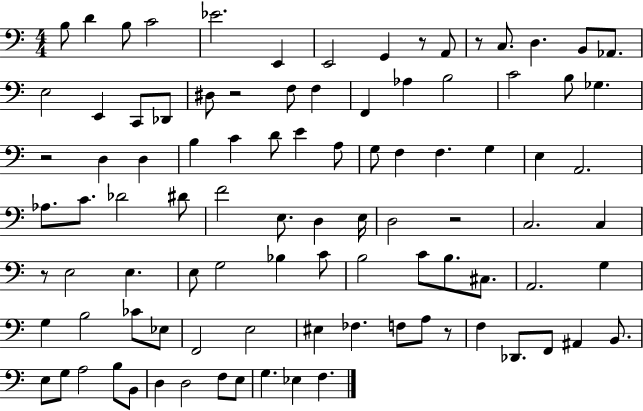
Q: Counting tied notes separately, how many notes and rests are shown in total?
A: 96